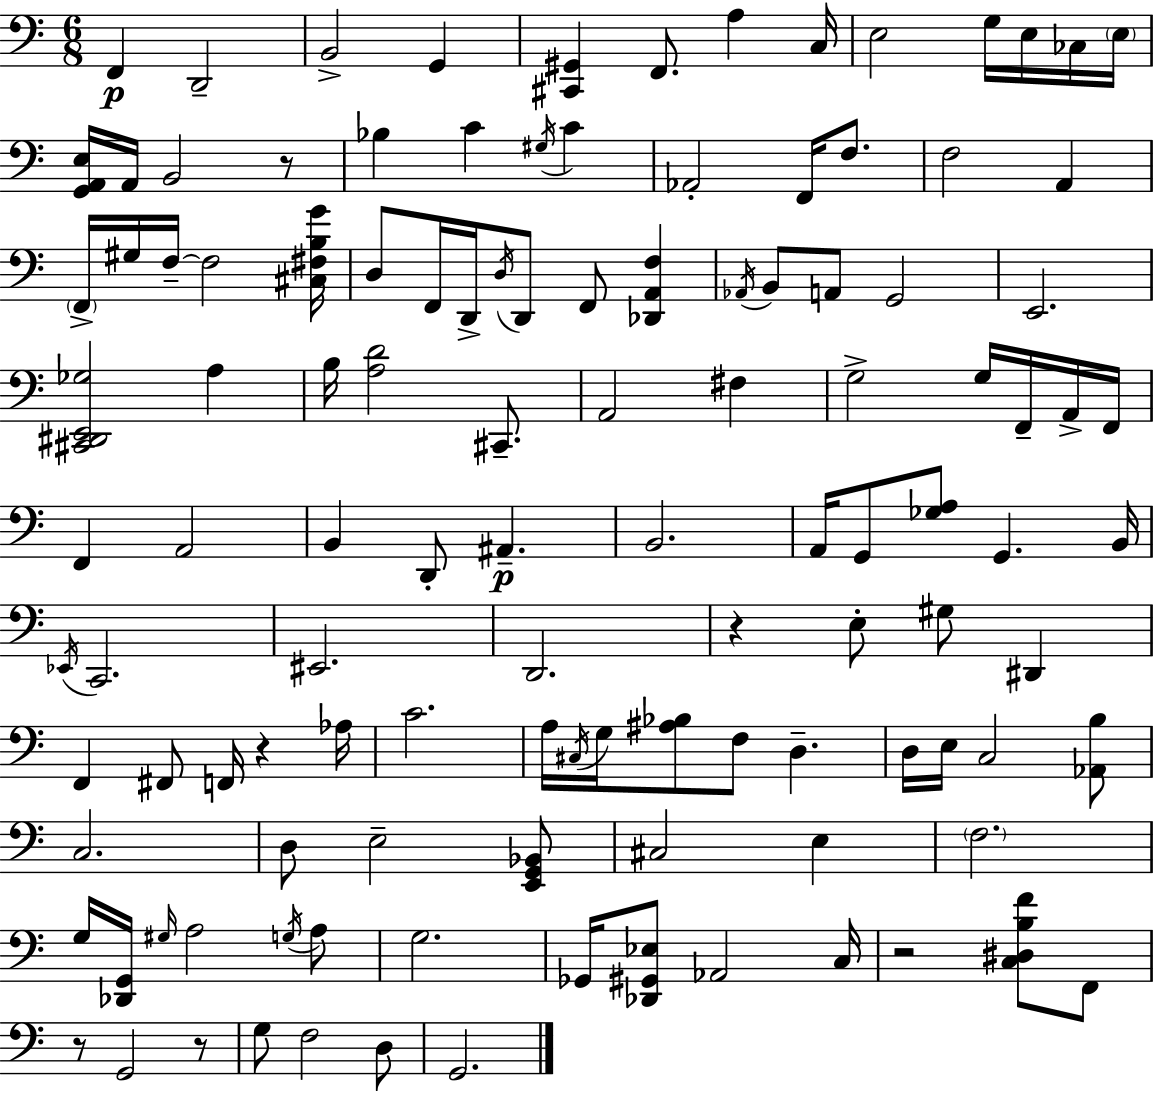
{
  \clef bass
  \numericTimeSignature
  \time 6/8
  \key a \minor
  f,4\p d,2-- | b,2-> g,4 | <cis, gis,>4 f,8. a4 c16 | e2 g16 e16 ces16 \parenthesize e16 | \break <g, a, e>16 a,16 b,2 r8 | bes4 c'4 \acciaccatura { gis16 } c'4 | aes,2-. f,16 f8. | f2 a,4 | \break \parenthesize f,16-> gis16 f16--~ f2 <cis fis b g'>16 | d8 f,16 d,16-> \acciaccatura { d16 } d,8 f,8 <des, a, f>4 | \acciaccatura { aes,16 } b,8 a,8 g,2 | e,2. | \break <cis, dis, e, ges>2 a4 | b16 <a d'>2 cis,8.-- | a,2 fis4 | g2-> g16 f,16-- a,16-> f,16 | \break f,4 a,2 | b,4 d,8-. ais,4.--\p | b,2. | a,16 g,8 <ges a>8 g,4. b,16 | \break \acciaccatura { ees,16 } c,2. | eis,2. | d,2. | r4 e8-. gis8 dis,4 | \break f,4 fis,8 f,16 r4 aes16 | c'2. | a16 \acciaccatura { cis16 } g16 <ais bes>8 f8 d4.-- | d16 e16 c2 <aes, b>8 | \break c2. | d8 e2-- <e, g, bes,>8 | cis2 e4 | \parenthesize f2. | \break g16 <des, g,>16 \grace { gis16 } a2 \acciaccatura { g16 } a8 | g2. | ges,16 <des, gis, ees>8 aes,2 c16 | r2 <c dis b f'>8 f,8 | \break r8 g,2 r8 | g8 f2 d8 | g,2. | \bar "|."
}